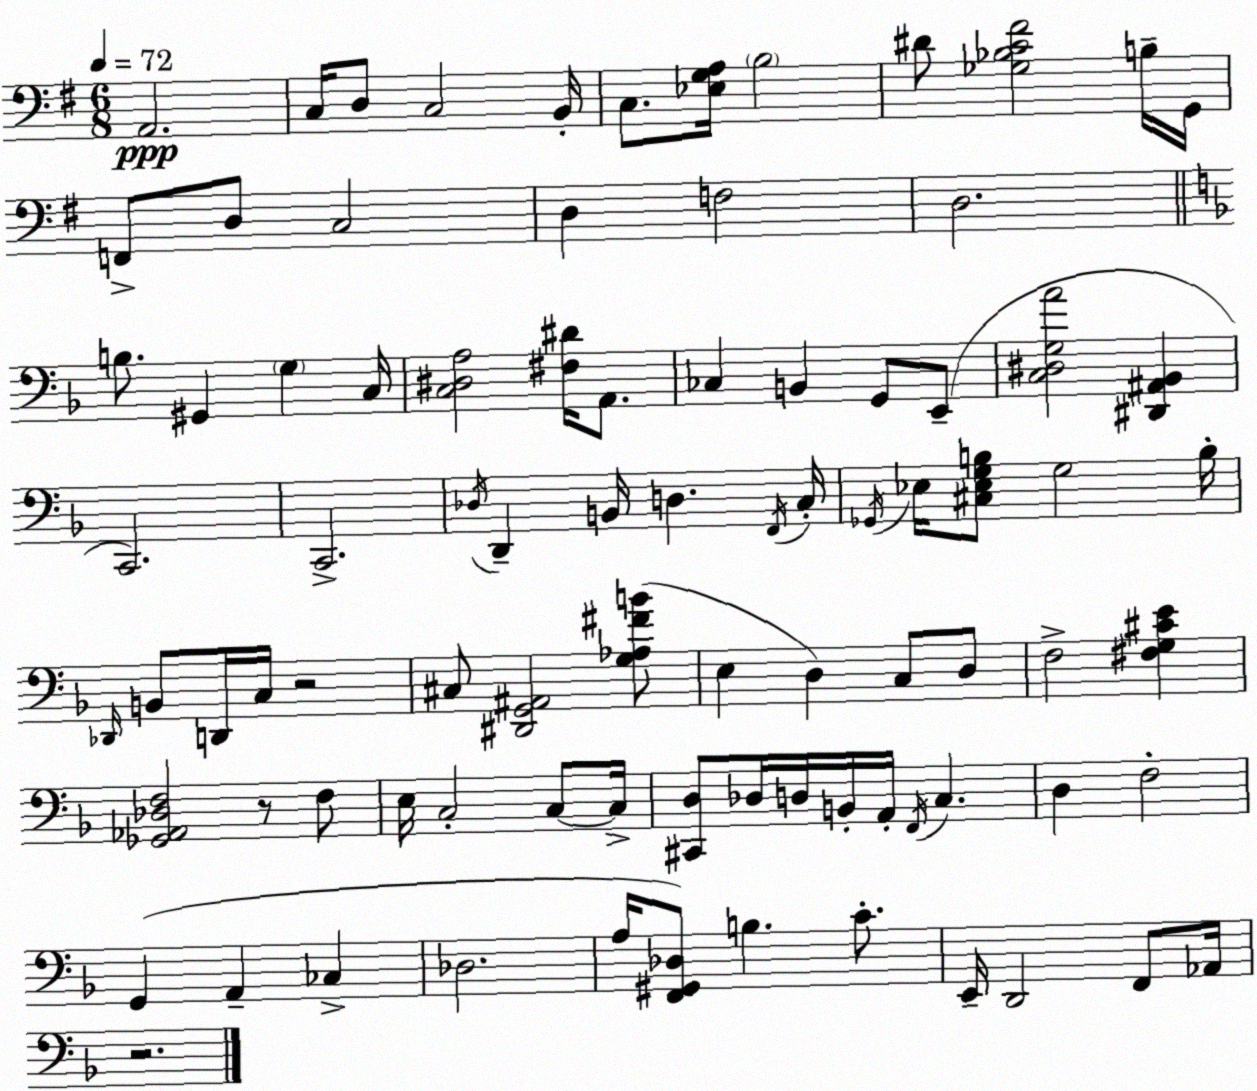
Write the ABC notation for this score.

X:1
T:
M:6/8
L:1/8
Q:1/4=72
K:Em clef=bass
!ppp!A,,6 | C,/2 D, C,4 .B,,/2 | C,3/2 [_E,G,A,]/2 B,4 | ^D [_G,_B,CF]4 !tenuto!=B,/2 =G,,/2 |
!accent!=F,, D, C,4 | D,2 =F,4 | D,6 ||
K:F clef=bass
=B,3/2 ^G,,2 =G,2 C,/2 | [C,^D,A,]4 [^F,^D]/2 A,,3/2 | _C,2 =B,,2 G,, (!tenuto!E,, | [C,^D,G,A]4 [^D,,^A,,B,,]2 |
C,,6) | !accent!C,,6 | {/_D,/2} !tenuto!=D,,2 =B,,/2 =D,3 {/F,,/2} .C,/2 | {/_G,,/2} _E,/2 [^C,_E,=G,=B,] =G,4 .=B,/2 |
{_D,,/2} =B,, =D,,/2 C,/2 z4 | ^C, [^D,,G,,^A,,]4 ([G,_A,^F=B] | E,2 D,2) C, D, | !accent!F,4 [^F,G,^CE]2 |
[_G,,_A,,_D,F,]4 z F, | E,/2 .C,4 C,- !accent!C,/2 | [^C,,D,] _D,/2 =D,/2 .=B,,/2 .A,,/2 {/F,,/2} =C,3 | D,2 .F,4 |
(G,,2 !tenuto!A,,2 !accent!_C,2 | _D,6 | A,/2 [F,,^G,,_D,]) =B,3 .C3/2 | !tenuto!E,,/2 D,,4 F,, _A,,/2 |
z6 |]